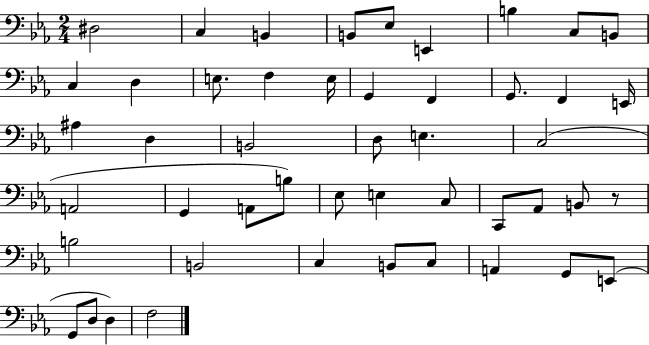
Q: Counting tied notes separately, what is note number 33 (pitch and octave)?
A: C2